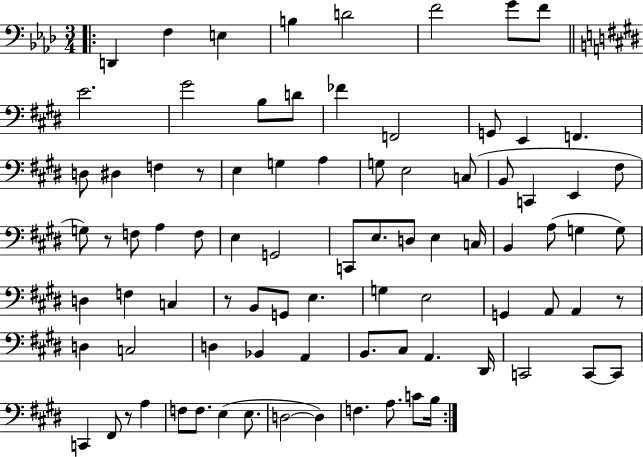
D2/q F3/q E3/q B3/q D4/h F4/h G4/e F4/e E4/h. G#4/h B3/e D4/e Fb4/q F2/h G2/e E2/q F2/q. D3/e D#3/q F3/q R/e E3/q G3/q A3/q G3/e E3/h C3/e B2/e C2/q E2/q F#3/e G3/e R/e F3/e A3/q F3/e E3/q G2/h C2/e E3/e. D3/e E3/q C3/s B2/q A3/e G3/q G3/e D3/q F3/q C3/q R/e B2/e G2/e E3/q. G3/q E3/h G2/q A2/e A2/q R/e D3/q C3/h D3/q Bb2/q A2/q B2/e. C#3/e A2/q. D#2/s C2/h C2/e C2/e C2/q F#2/e R/e A3/q F3/e F3/e. E3/q E3/e. D3/h D3/q F3/q. A3/e. C4/e B3/s